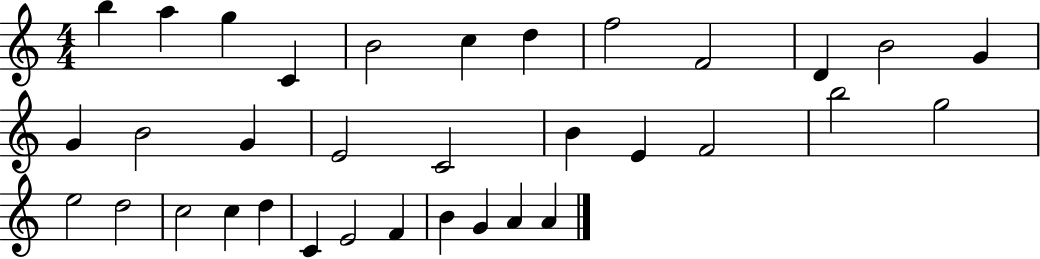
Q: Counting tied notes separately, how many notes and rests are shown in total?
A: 34